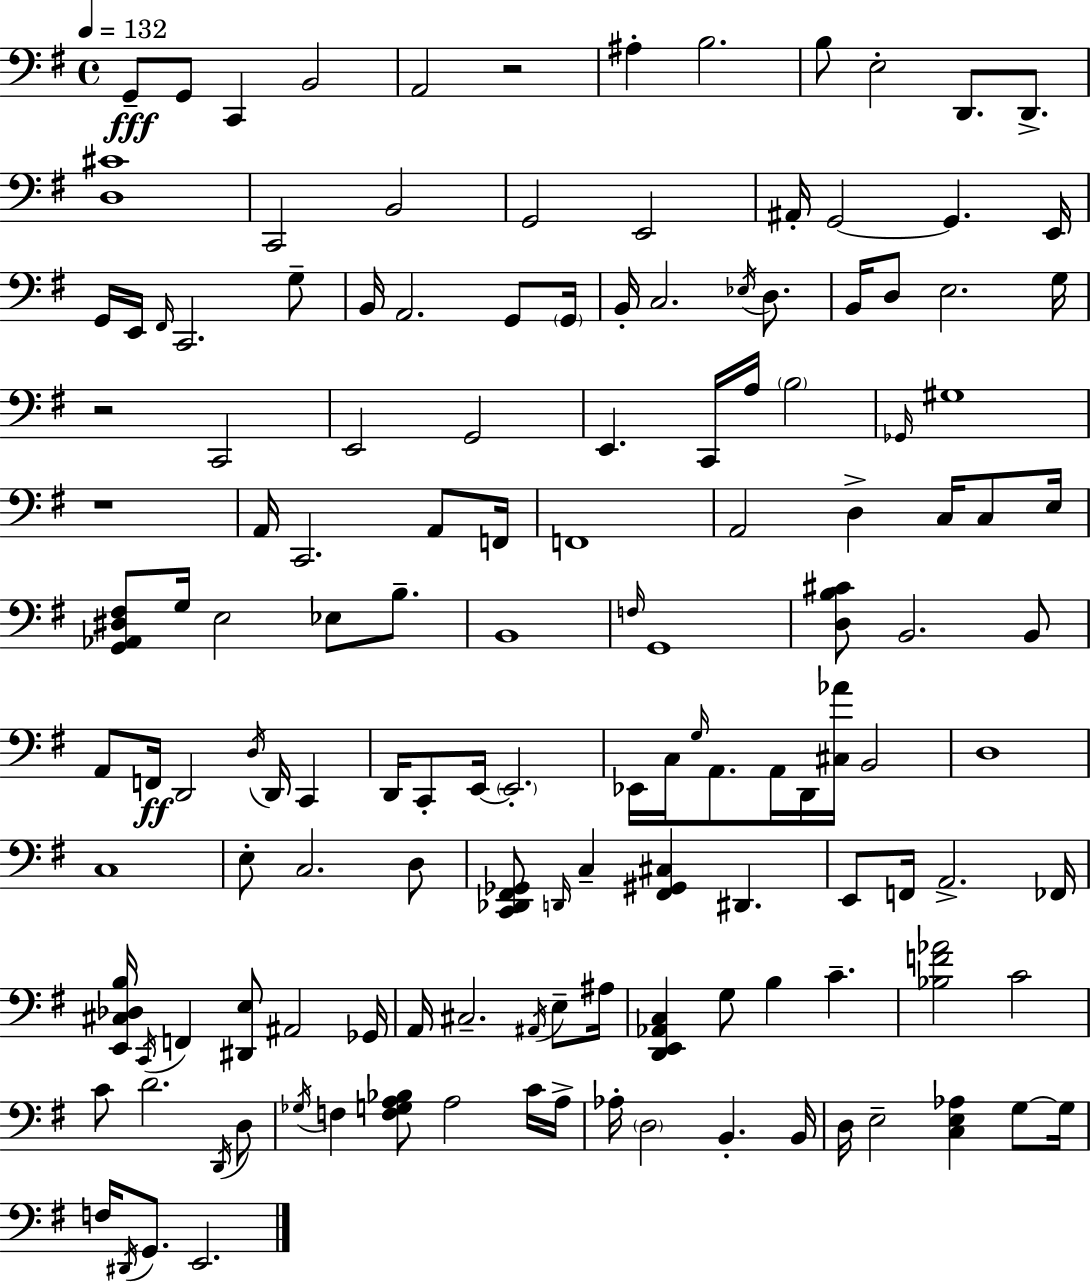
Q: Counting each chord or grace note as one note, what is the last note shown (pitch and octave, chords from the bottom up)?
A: E2